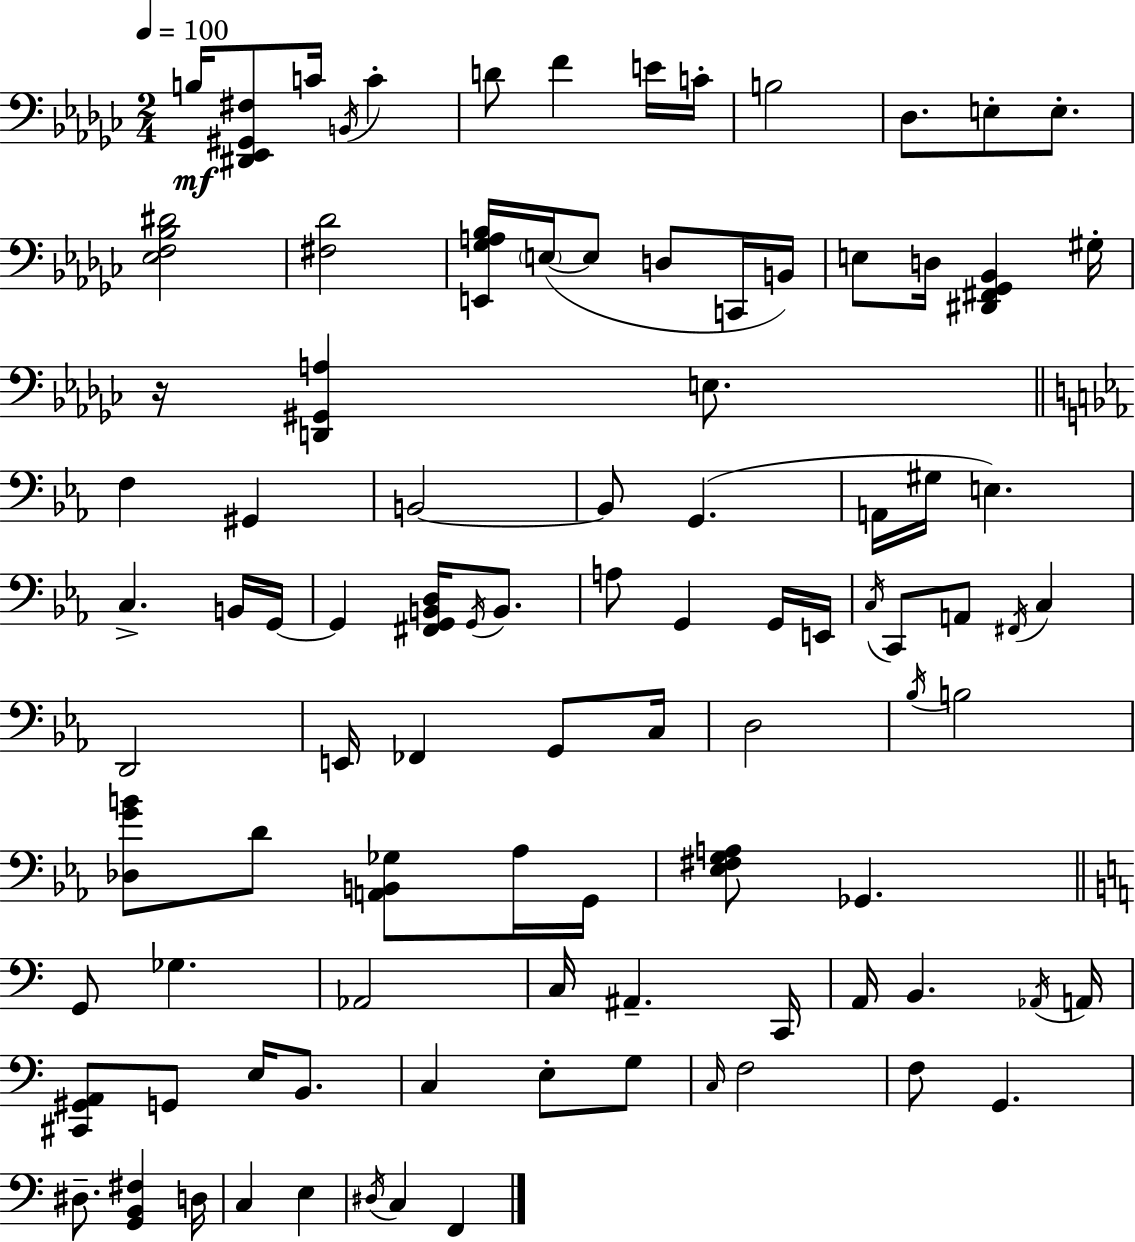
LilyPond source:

{
  \clef bass
  \numericTimeSignature
  \time 2/4
  \key ees \minor
  \tempo 4 = 100
  b16\mf <dis, ees, gis, fis>8 c'16 \acciaccatura { b,16 } c'4-. | d'8 f'4 e'16 c'16-. | b2 | des8. e8-. e8.-. | \break <ees f bes dis'>2 | <fis des'>2 | <e, ges a bes>16 \parenthesize e16~( e8 d8 c,16 b,16) | e8 d16 <dis, fis, ges, bes,>4 gis16-. | \break r16 <d, gis, a>4 e8. | \bar "||" \break \key ees \major f4 gis,4 | b,2~ | b,8 g,4.( | a,16 gis16 e4.) | \break c4.-> b,16 g,16~ | g,4 <fis, g, b, d>16 \acciaccatura { g,16 } b,8. | a8 g,4 g,16 e,16 | \acciaccatura { c16 } c,8 a,8 \acciaccatura { fis,16 } c4 | \break d,2 | e,16 fes,4 g,8 c16 | d2 | \acciaccatura { bes16 } b2 | \break <des g' b'>8 d'8 <a, b, ges>8 aes16 g,16 | <ees fis g a>8 ges,4. | \bar "||" \break \key c \major g,8 ges4. | aes,2 | c16 ais,4.-- c,16 | a,16 b,4. \acciaccatura { aes,16 } a,16 | \break <cis, gis, a,>8 g,8 e16 b,8. | c4 e8-. g8 | \grace { c16 } f2 | f8 g,4. | \break dis8.-- <g, b, fis>4 d16 | c4 e4 | \acciaccatura { dis16 } c4 f,4 | \bar "|."
}